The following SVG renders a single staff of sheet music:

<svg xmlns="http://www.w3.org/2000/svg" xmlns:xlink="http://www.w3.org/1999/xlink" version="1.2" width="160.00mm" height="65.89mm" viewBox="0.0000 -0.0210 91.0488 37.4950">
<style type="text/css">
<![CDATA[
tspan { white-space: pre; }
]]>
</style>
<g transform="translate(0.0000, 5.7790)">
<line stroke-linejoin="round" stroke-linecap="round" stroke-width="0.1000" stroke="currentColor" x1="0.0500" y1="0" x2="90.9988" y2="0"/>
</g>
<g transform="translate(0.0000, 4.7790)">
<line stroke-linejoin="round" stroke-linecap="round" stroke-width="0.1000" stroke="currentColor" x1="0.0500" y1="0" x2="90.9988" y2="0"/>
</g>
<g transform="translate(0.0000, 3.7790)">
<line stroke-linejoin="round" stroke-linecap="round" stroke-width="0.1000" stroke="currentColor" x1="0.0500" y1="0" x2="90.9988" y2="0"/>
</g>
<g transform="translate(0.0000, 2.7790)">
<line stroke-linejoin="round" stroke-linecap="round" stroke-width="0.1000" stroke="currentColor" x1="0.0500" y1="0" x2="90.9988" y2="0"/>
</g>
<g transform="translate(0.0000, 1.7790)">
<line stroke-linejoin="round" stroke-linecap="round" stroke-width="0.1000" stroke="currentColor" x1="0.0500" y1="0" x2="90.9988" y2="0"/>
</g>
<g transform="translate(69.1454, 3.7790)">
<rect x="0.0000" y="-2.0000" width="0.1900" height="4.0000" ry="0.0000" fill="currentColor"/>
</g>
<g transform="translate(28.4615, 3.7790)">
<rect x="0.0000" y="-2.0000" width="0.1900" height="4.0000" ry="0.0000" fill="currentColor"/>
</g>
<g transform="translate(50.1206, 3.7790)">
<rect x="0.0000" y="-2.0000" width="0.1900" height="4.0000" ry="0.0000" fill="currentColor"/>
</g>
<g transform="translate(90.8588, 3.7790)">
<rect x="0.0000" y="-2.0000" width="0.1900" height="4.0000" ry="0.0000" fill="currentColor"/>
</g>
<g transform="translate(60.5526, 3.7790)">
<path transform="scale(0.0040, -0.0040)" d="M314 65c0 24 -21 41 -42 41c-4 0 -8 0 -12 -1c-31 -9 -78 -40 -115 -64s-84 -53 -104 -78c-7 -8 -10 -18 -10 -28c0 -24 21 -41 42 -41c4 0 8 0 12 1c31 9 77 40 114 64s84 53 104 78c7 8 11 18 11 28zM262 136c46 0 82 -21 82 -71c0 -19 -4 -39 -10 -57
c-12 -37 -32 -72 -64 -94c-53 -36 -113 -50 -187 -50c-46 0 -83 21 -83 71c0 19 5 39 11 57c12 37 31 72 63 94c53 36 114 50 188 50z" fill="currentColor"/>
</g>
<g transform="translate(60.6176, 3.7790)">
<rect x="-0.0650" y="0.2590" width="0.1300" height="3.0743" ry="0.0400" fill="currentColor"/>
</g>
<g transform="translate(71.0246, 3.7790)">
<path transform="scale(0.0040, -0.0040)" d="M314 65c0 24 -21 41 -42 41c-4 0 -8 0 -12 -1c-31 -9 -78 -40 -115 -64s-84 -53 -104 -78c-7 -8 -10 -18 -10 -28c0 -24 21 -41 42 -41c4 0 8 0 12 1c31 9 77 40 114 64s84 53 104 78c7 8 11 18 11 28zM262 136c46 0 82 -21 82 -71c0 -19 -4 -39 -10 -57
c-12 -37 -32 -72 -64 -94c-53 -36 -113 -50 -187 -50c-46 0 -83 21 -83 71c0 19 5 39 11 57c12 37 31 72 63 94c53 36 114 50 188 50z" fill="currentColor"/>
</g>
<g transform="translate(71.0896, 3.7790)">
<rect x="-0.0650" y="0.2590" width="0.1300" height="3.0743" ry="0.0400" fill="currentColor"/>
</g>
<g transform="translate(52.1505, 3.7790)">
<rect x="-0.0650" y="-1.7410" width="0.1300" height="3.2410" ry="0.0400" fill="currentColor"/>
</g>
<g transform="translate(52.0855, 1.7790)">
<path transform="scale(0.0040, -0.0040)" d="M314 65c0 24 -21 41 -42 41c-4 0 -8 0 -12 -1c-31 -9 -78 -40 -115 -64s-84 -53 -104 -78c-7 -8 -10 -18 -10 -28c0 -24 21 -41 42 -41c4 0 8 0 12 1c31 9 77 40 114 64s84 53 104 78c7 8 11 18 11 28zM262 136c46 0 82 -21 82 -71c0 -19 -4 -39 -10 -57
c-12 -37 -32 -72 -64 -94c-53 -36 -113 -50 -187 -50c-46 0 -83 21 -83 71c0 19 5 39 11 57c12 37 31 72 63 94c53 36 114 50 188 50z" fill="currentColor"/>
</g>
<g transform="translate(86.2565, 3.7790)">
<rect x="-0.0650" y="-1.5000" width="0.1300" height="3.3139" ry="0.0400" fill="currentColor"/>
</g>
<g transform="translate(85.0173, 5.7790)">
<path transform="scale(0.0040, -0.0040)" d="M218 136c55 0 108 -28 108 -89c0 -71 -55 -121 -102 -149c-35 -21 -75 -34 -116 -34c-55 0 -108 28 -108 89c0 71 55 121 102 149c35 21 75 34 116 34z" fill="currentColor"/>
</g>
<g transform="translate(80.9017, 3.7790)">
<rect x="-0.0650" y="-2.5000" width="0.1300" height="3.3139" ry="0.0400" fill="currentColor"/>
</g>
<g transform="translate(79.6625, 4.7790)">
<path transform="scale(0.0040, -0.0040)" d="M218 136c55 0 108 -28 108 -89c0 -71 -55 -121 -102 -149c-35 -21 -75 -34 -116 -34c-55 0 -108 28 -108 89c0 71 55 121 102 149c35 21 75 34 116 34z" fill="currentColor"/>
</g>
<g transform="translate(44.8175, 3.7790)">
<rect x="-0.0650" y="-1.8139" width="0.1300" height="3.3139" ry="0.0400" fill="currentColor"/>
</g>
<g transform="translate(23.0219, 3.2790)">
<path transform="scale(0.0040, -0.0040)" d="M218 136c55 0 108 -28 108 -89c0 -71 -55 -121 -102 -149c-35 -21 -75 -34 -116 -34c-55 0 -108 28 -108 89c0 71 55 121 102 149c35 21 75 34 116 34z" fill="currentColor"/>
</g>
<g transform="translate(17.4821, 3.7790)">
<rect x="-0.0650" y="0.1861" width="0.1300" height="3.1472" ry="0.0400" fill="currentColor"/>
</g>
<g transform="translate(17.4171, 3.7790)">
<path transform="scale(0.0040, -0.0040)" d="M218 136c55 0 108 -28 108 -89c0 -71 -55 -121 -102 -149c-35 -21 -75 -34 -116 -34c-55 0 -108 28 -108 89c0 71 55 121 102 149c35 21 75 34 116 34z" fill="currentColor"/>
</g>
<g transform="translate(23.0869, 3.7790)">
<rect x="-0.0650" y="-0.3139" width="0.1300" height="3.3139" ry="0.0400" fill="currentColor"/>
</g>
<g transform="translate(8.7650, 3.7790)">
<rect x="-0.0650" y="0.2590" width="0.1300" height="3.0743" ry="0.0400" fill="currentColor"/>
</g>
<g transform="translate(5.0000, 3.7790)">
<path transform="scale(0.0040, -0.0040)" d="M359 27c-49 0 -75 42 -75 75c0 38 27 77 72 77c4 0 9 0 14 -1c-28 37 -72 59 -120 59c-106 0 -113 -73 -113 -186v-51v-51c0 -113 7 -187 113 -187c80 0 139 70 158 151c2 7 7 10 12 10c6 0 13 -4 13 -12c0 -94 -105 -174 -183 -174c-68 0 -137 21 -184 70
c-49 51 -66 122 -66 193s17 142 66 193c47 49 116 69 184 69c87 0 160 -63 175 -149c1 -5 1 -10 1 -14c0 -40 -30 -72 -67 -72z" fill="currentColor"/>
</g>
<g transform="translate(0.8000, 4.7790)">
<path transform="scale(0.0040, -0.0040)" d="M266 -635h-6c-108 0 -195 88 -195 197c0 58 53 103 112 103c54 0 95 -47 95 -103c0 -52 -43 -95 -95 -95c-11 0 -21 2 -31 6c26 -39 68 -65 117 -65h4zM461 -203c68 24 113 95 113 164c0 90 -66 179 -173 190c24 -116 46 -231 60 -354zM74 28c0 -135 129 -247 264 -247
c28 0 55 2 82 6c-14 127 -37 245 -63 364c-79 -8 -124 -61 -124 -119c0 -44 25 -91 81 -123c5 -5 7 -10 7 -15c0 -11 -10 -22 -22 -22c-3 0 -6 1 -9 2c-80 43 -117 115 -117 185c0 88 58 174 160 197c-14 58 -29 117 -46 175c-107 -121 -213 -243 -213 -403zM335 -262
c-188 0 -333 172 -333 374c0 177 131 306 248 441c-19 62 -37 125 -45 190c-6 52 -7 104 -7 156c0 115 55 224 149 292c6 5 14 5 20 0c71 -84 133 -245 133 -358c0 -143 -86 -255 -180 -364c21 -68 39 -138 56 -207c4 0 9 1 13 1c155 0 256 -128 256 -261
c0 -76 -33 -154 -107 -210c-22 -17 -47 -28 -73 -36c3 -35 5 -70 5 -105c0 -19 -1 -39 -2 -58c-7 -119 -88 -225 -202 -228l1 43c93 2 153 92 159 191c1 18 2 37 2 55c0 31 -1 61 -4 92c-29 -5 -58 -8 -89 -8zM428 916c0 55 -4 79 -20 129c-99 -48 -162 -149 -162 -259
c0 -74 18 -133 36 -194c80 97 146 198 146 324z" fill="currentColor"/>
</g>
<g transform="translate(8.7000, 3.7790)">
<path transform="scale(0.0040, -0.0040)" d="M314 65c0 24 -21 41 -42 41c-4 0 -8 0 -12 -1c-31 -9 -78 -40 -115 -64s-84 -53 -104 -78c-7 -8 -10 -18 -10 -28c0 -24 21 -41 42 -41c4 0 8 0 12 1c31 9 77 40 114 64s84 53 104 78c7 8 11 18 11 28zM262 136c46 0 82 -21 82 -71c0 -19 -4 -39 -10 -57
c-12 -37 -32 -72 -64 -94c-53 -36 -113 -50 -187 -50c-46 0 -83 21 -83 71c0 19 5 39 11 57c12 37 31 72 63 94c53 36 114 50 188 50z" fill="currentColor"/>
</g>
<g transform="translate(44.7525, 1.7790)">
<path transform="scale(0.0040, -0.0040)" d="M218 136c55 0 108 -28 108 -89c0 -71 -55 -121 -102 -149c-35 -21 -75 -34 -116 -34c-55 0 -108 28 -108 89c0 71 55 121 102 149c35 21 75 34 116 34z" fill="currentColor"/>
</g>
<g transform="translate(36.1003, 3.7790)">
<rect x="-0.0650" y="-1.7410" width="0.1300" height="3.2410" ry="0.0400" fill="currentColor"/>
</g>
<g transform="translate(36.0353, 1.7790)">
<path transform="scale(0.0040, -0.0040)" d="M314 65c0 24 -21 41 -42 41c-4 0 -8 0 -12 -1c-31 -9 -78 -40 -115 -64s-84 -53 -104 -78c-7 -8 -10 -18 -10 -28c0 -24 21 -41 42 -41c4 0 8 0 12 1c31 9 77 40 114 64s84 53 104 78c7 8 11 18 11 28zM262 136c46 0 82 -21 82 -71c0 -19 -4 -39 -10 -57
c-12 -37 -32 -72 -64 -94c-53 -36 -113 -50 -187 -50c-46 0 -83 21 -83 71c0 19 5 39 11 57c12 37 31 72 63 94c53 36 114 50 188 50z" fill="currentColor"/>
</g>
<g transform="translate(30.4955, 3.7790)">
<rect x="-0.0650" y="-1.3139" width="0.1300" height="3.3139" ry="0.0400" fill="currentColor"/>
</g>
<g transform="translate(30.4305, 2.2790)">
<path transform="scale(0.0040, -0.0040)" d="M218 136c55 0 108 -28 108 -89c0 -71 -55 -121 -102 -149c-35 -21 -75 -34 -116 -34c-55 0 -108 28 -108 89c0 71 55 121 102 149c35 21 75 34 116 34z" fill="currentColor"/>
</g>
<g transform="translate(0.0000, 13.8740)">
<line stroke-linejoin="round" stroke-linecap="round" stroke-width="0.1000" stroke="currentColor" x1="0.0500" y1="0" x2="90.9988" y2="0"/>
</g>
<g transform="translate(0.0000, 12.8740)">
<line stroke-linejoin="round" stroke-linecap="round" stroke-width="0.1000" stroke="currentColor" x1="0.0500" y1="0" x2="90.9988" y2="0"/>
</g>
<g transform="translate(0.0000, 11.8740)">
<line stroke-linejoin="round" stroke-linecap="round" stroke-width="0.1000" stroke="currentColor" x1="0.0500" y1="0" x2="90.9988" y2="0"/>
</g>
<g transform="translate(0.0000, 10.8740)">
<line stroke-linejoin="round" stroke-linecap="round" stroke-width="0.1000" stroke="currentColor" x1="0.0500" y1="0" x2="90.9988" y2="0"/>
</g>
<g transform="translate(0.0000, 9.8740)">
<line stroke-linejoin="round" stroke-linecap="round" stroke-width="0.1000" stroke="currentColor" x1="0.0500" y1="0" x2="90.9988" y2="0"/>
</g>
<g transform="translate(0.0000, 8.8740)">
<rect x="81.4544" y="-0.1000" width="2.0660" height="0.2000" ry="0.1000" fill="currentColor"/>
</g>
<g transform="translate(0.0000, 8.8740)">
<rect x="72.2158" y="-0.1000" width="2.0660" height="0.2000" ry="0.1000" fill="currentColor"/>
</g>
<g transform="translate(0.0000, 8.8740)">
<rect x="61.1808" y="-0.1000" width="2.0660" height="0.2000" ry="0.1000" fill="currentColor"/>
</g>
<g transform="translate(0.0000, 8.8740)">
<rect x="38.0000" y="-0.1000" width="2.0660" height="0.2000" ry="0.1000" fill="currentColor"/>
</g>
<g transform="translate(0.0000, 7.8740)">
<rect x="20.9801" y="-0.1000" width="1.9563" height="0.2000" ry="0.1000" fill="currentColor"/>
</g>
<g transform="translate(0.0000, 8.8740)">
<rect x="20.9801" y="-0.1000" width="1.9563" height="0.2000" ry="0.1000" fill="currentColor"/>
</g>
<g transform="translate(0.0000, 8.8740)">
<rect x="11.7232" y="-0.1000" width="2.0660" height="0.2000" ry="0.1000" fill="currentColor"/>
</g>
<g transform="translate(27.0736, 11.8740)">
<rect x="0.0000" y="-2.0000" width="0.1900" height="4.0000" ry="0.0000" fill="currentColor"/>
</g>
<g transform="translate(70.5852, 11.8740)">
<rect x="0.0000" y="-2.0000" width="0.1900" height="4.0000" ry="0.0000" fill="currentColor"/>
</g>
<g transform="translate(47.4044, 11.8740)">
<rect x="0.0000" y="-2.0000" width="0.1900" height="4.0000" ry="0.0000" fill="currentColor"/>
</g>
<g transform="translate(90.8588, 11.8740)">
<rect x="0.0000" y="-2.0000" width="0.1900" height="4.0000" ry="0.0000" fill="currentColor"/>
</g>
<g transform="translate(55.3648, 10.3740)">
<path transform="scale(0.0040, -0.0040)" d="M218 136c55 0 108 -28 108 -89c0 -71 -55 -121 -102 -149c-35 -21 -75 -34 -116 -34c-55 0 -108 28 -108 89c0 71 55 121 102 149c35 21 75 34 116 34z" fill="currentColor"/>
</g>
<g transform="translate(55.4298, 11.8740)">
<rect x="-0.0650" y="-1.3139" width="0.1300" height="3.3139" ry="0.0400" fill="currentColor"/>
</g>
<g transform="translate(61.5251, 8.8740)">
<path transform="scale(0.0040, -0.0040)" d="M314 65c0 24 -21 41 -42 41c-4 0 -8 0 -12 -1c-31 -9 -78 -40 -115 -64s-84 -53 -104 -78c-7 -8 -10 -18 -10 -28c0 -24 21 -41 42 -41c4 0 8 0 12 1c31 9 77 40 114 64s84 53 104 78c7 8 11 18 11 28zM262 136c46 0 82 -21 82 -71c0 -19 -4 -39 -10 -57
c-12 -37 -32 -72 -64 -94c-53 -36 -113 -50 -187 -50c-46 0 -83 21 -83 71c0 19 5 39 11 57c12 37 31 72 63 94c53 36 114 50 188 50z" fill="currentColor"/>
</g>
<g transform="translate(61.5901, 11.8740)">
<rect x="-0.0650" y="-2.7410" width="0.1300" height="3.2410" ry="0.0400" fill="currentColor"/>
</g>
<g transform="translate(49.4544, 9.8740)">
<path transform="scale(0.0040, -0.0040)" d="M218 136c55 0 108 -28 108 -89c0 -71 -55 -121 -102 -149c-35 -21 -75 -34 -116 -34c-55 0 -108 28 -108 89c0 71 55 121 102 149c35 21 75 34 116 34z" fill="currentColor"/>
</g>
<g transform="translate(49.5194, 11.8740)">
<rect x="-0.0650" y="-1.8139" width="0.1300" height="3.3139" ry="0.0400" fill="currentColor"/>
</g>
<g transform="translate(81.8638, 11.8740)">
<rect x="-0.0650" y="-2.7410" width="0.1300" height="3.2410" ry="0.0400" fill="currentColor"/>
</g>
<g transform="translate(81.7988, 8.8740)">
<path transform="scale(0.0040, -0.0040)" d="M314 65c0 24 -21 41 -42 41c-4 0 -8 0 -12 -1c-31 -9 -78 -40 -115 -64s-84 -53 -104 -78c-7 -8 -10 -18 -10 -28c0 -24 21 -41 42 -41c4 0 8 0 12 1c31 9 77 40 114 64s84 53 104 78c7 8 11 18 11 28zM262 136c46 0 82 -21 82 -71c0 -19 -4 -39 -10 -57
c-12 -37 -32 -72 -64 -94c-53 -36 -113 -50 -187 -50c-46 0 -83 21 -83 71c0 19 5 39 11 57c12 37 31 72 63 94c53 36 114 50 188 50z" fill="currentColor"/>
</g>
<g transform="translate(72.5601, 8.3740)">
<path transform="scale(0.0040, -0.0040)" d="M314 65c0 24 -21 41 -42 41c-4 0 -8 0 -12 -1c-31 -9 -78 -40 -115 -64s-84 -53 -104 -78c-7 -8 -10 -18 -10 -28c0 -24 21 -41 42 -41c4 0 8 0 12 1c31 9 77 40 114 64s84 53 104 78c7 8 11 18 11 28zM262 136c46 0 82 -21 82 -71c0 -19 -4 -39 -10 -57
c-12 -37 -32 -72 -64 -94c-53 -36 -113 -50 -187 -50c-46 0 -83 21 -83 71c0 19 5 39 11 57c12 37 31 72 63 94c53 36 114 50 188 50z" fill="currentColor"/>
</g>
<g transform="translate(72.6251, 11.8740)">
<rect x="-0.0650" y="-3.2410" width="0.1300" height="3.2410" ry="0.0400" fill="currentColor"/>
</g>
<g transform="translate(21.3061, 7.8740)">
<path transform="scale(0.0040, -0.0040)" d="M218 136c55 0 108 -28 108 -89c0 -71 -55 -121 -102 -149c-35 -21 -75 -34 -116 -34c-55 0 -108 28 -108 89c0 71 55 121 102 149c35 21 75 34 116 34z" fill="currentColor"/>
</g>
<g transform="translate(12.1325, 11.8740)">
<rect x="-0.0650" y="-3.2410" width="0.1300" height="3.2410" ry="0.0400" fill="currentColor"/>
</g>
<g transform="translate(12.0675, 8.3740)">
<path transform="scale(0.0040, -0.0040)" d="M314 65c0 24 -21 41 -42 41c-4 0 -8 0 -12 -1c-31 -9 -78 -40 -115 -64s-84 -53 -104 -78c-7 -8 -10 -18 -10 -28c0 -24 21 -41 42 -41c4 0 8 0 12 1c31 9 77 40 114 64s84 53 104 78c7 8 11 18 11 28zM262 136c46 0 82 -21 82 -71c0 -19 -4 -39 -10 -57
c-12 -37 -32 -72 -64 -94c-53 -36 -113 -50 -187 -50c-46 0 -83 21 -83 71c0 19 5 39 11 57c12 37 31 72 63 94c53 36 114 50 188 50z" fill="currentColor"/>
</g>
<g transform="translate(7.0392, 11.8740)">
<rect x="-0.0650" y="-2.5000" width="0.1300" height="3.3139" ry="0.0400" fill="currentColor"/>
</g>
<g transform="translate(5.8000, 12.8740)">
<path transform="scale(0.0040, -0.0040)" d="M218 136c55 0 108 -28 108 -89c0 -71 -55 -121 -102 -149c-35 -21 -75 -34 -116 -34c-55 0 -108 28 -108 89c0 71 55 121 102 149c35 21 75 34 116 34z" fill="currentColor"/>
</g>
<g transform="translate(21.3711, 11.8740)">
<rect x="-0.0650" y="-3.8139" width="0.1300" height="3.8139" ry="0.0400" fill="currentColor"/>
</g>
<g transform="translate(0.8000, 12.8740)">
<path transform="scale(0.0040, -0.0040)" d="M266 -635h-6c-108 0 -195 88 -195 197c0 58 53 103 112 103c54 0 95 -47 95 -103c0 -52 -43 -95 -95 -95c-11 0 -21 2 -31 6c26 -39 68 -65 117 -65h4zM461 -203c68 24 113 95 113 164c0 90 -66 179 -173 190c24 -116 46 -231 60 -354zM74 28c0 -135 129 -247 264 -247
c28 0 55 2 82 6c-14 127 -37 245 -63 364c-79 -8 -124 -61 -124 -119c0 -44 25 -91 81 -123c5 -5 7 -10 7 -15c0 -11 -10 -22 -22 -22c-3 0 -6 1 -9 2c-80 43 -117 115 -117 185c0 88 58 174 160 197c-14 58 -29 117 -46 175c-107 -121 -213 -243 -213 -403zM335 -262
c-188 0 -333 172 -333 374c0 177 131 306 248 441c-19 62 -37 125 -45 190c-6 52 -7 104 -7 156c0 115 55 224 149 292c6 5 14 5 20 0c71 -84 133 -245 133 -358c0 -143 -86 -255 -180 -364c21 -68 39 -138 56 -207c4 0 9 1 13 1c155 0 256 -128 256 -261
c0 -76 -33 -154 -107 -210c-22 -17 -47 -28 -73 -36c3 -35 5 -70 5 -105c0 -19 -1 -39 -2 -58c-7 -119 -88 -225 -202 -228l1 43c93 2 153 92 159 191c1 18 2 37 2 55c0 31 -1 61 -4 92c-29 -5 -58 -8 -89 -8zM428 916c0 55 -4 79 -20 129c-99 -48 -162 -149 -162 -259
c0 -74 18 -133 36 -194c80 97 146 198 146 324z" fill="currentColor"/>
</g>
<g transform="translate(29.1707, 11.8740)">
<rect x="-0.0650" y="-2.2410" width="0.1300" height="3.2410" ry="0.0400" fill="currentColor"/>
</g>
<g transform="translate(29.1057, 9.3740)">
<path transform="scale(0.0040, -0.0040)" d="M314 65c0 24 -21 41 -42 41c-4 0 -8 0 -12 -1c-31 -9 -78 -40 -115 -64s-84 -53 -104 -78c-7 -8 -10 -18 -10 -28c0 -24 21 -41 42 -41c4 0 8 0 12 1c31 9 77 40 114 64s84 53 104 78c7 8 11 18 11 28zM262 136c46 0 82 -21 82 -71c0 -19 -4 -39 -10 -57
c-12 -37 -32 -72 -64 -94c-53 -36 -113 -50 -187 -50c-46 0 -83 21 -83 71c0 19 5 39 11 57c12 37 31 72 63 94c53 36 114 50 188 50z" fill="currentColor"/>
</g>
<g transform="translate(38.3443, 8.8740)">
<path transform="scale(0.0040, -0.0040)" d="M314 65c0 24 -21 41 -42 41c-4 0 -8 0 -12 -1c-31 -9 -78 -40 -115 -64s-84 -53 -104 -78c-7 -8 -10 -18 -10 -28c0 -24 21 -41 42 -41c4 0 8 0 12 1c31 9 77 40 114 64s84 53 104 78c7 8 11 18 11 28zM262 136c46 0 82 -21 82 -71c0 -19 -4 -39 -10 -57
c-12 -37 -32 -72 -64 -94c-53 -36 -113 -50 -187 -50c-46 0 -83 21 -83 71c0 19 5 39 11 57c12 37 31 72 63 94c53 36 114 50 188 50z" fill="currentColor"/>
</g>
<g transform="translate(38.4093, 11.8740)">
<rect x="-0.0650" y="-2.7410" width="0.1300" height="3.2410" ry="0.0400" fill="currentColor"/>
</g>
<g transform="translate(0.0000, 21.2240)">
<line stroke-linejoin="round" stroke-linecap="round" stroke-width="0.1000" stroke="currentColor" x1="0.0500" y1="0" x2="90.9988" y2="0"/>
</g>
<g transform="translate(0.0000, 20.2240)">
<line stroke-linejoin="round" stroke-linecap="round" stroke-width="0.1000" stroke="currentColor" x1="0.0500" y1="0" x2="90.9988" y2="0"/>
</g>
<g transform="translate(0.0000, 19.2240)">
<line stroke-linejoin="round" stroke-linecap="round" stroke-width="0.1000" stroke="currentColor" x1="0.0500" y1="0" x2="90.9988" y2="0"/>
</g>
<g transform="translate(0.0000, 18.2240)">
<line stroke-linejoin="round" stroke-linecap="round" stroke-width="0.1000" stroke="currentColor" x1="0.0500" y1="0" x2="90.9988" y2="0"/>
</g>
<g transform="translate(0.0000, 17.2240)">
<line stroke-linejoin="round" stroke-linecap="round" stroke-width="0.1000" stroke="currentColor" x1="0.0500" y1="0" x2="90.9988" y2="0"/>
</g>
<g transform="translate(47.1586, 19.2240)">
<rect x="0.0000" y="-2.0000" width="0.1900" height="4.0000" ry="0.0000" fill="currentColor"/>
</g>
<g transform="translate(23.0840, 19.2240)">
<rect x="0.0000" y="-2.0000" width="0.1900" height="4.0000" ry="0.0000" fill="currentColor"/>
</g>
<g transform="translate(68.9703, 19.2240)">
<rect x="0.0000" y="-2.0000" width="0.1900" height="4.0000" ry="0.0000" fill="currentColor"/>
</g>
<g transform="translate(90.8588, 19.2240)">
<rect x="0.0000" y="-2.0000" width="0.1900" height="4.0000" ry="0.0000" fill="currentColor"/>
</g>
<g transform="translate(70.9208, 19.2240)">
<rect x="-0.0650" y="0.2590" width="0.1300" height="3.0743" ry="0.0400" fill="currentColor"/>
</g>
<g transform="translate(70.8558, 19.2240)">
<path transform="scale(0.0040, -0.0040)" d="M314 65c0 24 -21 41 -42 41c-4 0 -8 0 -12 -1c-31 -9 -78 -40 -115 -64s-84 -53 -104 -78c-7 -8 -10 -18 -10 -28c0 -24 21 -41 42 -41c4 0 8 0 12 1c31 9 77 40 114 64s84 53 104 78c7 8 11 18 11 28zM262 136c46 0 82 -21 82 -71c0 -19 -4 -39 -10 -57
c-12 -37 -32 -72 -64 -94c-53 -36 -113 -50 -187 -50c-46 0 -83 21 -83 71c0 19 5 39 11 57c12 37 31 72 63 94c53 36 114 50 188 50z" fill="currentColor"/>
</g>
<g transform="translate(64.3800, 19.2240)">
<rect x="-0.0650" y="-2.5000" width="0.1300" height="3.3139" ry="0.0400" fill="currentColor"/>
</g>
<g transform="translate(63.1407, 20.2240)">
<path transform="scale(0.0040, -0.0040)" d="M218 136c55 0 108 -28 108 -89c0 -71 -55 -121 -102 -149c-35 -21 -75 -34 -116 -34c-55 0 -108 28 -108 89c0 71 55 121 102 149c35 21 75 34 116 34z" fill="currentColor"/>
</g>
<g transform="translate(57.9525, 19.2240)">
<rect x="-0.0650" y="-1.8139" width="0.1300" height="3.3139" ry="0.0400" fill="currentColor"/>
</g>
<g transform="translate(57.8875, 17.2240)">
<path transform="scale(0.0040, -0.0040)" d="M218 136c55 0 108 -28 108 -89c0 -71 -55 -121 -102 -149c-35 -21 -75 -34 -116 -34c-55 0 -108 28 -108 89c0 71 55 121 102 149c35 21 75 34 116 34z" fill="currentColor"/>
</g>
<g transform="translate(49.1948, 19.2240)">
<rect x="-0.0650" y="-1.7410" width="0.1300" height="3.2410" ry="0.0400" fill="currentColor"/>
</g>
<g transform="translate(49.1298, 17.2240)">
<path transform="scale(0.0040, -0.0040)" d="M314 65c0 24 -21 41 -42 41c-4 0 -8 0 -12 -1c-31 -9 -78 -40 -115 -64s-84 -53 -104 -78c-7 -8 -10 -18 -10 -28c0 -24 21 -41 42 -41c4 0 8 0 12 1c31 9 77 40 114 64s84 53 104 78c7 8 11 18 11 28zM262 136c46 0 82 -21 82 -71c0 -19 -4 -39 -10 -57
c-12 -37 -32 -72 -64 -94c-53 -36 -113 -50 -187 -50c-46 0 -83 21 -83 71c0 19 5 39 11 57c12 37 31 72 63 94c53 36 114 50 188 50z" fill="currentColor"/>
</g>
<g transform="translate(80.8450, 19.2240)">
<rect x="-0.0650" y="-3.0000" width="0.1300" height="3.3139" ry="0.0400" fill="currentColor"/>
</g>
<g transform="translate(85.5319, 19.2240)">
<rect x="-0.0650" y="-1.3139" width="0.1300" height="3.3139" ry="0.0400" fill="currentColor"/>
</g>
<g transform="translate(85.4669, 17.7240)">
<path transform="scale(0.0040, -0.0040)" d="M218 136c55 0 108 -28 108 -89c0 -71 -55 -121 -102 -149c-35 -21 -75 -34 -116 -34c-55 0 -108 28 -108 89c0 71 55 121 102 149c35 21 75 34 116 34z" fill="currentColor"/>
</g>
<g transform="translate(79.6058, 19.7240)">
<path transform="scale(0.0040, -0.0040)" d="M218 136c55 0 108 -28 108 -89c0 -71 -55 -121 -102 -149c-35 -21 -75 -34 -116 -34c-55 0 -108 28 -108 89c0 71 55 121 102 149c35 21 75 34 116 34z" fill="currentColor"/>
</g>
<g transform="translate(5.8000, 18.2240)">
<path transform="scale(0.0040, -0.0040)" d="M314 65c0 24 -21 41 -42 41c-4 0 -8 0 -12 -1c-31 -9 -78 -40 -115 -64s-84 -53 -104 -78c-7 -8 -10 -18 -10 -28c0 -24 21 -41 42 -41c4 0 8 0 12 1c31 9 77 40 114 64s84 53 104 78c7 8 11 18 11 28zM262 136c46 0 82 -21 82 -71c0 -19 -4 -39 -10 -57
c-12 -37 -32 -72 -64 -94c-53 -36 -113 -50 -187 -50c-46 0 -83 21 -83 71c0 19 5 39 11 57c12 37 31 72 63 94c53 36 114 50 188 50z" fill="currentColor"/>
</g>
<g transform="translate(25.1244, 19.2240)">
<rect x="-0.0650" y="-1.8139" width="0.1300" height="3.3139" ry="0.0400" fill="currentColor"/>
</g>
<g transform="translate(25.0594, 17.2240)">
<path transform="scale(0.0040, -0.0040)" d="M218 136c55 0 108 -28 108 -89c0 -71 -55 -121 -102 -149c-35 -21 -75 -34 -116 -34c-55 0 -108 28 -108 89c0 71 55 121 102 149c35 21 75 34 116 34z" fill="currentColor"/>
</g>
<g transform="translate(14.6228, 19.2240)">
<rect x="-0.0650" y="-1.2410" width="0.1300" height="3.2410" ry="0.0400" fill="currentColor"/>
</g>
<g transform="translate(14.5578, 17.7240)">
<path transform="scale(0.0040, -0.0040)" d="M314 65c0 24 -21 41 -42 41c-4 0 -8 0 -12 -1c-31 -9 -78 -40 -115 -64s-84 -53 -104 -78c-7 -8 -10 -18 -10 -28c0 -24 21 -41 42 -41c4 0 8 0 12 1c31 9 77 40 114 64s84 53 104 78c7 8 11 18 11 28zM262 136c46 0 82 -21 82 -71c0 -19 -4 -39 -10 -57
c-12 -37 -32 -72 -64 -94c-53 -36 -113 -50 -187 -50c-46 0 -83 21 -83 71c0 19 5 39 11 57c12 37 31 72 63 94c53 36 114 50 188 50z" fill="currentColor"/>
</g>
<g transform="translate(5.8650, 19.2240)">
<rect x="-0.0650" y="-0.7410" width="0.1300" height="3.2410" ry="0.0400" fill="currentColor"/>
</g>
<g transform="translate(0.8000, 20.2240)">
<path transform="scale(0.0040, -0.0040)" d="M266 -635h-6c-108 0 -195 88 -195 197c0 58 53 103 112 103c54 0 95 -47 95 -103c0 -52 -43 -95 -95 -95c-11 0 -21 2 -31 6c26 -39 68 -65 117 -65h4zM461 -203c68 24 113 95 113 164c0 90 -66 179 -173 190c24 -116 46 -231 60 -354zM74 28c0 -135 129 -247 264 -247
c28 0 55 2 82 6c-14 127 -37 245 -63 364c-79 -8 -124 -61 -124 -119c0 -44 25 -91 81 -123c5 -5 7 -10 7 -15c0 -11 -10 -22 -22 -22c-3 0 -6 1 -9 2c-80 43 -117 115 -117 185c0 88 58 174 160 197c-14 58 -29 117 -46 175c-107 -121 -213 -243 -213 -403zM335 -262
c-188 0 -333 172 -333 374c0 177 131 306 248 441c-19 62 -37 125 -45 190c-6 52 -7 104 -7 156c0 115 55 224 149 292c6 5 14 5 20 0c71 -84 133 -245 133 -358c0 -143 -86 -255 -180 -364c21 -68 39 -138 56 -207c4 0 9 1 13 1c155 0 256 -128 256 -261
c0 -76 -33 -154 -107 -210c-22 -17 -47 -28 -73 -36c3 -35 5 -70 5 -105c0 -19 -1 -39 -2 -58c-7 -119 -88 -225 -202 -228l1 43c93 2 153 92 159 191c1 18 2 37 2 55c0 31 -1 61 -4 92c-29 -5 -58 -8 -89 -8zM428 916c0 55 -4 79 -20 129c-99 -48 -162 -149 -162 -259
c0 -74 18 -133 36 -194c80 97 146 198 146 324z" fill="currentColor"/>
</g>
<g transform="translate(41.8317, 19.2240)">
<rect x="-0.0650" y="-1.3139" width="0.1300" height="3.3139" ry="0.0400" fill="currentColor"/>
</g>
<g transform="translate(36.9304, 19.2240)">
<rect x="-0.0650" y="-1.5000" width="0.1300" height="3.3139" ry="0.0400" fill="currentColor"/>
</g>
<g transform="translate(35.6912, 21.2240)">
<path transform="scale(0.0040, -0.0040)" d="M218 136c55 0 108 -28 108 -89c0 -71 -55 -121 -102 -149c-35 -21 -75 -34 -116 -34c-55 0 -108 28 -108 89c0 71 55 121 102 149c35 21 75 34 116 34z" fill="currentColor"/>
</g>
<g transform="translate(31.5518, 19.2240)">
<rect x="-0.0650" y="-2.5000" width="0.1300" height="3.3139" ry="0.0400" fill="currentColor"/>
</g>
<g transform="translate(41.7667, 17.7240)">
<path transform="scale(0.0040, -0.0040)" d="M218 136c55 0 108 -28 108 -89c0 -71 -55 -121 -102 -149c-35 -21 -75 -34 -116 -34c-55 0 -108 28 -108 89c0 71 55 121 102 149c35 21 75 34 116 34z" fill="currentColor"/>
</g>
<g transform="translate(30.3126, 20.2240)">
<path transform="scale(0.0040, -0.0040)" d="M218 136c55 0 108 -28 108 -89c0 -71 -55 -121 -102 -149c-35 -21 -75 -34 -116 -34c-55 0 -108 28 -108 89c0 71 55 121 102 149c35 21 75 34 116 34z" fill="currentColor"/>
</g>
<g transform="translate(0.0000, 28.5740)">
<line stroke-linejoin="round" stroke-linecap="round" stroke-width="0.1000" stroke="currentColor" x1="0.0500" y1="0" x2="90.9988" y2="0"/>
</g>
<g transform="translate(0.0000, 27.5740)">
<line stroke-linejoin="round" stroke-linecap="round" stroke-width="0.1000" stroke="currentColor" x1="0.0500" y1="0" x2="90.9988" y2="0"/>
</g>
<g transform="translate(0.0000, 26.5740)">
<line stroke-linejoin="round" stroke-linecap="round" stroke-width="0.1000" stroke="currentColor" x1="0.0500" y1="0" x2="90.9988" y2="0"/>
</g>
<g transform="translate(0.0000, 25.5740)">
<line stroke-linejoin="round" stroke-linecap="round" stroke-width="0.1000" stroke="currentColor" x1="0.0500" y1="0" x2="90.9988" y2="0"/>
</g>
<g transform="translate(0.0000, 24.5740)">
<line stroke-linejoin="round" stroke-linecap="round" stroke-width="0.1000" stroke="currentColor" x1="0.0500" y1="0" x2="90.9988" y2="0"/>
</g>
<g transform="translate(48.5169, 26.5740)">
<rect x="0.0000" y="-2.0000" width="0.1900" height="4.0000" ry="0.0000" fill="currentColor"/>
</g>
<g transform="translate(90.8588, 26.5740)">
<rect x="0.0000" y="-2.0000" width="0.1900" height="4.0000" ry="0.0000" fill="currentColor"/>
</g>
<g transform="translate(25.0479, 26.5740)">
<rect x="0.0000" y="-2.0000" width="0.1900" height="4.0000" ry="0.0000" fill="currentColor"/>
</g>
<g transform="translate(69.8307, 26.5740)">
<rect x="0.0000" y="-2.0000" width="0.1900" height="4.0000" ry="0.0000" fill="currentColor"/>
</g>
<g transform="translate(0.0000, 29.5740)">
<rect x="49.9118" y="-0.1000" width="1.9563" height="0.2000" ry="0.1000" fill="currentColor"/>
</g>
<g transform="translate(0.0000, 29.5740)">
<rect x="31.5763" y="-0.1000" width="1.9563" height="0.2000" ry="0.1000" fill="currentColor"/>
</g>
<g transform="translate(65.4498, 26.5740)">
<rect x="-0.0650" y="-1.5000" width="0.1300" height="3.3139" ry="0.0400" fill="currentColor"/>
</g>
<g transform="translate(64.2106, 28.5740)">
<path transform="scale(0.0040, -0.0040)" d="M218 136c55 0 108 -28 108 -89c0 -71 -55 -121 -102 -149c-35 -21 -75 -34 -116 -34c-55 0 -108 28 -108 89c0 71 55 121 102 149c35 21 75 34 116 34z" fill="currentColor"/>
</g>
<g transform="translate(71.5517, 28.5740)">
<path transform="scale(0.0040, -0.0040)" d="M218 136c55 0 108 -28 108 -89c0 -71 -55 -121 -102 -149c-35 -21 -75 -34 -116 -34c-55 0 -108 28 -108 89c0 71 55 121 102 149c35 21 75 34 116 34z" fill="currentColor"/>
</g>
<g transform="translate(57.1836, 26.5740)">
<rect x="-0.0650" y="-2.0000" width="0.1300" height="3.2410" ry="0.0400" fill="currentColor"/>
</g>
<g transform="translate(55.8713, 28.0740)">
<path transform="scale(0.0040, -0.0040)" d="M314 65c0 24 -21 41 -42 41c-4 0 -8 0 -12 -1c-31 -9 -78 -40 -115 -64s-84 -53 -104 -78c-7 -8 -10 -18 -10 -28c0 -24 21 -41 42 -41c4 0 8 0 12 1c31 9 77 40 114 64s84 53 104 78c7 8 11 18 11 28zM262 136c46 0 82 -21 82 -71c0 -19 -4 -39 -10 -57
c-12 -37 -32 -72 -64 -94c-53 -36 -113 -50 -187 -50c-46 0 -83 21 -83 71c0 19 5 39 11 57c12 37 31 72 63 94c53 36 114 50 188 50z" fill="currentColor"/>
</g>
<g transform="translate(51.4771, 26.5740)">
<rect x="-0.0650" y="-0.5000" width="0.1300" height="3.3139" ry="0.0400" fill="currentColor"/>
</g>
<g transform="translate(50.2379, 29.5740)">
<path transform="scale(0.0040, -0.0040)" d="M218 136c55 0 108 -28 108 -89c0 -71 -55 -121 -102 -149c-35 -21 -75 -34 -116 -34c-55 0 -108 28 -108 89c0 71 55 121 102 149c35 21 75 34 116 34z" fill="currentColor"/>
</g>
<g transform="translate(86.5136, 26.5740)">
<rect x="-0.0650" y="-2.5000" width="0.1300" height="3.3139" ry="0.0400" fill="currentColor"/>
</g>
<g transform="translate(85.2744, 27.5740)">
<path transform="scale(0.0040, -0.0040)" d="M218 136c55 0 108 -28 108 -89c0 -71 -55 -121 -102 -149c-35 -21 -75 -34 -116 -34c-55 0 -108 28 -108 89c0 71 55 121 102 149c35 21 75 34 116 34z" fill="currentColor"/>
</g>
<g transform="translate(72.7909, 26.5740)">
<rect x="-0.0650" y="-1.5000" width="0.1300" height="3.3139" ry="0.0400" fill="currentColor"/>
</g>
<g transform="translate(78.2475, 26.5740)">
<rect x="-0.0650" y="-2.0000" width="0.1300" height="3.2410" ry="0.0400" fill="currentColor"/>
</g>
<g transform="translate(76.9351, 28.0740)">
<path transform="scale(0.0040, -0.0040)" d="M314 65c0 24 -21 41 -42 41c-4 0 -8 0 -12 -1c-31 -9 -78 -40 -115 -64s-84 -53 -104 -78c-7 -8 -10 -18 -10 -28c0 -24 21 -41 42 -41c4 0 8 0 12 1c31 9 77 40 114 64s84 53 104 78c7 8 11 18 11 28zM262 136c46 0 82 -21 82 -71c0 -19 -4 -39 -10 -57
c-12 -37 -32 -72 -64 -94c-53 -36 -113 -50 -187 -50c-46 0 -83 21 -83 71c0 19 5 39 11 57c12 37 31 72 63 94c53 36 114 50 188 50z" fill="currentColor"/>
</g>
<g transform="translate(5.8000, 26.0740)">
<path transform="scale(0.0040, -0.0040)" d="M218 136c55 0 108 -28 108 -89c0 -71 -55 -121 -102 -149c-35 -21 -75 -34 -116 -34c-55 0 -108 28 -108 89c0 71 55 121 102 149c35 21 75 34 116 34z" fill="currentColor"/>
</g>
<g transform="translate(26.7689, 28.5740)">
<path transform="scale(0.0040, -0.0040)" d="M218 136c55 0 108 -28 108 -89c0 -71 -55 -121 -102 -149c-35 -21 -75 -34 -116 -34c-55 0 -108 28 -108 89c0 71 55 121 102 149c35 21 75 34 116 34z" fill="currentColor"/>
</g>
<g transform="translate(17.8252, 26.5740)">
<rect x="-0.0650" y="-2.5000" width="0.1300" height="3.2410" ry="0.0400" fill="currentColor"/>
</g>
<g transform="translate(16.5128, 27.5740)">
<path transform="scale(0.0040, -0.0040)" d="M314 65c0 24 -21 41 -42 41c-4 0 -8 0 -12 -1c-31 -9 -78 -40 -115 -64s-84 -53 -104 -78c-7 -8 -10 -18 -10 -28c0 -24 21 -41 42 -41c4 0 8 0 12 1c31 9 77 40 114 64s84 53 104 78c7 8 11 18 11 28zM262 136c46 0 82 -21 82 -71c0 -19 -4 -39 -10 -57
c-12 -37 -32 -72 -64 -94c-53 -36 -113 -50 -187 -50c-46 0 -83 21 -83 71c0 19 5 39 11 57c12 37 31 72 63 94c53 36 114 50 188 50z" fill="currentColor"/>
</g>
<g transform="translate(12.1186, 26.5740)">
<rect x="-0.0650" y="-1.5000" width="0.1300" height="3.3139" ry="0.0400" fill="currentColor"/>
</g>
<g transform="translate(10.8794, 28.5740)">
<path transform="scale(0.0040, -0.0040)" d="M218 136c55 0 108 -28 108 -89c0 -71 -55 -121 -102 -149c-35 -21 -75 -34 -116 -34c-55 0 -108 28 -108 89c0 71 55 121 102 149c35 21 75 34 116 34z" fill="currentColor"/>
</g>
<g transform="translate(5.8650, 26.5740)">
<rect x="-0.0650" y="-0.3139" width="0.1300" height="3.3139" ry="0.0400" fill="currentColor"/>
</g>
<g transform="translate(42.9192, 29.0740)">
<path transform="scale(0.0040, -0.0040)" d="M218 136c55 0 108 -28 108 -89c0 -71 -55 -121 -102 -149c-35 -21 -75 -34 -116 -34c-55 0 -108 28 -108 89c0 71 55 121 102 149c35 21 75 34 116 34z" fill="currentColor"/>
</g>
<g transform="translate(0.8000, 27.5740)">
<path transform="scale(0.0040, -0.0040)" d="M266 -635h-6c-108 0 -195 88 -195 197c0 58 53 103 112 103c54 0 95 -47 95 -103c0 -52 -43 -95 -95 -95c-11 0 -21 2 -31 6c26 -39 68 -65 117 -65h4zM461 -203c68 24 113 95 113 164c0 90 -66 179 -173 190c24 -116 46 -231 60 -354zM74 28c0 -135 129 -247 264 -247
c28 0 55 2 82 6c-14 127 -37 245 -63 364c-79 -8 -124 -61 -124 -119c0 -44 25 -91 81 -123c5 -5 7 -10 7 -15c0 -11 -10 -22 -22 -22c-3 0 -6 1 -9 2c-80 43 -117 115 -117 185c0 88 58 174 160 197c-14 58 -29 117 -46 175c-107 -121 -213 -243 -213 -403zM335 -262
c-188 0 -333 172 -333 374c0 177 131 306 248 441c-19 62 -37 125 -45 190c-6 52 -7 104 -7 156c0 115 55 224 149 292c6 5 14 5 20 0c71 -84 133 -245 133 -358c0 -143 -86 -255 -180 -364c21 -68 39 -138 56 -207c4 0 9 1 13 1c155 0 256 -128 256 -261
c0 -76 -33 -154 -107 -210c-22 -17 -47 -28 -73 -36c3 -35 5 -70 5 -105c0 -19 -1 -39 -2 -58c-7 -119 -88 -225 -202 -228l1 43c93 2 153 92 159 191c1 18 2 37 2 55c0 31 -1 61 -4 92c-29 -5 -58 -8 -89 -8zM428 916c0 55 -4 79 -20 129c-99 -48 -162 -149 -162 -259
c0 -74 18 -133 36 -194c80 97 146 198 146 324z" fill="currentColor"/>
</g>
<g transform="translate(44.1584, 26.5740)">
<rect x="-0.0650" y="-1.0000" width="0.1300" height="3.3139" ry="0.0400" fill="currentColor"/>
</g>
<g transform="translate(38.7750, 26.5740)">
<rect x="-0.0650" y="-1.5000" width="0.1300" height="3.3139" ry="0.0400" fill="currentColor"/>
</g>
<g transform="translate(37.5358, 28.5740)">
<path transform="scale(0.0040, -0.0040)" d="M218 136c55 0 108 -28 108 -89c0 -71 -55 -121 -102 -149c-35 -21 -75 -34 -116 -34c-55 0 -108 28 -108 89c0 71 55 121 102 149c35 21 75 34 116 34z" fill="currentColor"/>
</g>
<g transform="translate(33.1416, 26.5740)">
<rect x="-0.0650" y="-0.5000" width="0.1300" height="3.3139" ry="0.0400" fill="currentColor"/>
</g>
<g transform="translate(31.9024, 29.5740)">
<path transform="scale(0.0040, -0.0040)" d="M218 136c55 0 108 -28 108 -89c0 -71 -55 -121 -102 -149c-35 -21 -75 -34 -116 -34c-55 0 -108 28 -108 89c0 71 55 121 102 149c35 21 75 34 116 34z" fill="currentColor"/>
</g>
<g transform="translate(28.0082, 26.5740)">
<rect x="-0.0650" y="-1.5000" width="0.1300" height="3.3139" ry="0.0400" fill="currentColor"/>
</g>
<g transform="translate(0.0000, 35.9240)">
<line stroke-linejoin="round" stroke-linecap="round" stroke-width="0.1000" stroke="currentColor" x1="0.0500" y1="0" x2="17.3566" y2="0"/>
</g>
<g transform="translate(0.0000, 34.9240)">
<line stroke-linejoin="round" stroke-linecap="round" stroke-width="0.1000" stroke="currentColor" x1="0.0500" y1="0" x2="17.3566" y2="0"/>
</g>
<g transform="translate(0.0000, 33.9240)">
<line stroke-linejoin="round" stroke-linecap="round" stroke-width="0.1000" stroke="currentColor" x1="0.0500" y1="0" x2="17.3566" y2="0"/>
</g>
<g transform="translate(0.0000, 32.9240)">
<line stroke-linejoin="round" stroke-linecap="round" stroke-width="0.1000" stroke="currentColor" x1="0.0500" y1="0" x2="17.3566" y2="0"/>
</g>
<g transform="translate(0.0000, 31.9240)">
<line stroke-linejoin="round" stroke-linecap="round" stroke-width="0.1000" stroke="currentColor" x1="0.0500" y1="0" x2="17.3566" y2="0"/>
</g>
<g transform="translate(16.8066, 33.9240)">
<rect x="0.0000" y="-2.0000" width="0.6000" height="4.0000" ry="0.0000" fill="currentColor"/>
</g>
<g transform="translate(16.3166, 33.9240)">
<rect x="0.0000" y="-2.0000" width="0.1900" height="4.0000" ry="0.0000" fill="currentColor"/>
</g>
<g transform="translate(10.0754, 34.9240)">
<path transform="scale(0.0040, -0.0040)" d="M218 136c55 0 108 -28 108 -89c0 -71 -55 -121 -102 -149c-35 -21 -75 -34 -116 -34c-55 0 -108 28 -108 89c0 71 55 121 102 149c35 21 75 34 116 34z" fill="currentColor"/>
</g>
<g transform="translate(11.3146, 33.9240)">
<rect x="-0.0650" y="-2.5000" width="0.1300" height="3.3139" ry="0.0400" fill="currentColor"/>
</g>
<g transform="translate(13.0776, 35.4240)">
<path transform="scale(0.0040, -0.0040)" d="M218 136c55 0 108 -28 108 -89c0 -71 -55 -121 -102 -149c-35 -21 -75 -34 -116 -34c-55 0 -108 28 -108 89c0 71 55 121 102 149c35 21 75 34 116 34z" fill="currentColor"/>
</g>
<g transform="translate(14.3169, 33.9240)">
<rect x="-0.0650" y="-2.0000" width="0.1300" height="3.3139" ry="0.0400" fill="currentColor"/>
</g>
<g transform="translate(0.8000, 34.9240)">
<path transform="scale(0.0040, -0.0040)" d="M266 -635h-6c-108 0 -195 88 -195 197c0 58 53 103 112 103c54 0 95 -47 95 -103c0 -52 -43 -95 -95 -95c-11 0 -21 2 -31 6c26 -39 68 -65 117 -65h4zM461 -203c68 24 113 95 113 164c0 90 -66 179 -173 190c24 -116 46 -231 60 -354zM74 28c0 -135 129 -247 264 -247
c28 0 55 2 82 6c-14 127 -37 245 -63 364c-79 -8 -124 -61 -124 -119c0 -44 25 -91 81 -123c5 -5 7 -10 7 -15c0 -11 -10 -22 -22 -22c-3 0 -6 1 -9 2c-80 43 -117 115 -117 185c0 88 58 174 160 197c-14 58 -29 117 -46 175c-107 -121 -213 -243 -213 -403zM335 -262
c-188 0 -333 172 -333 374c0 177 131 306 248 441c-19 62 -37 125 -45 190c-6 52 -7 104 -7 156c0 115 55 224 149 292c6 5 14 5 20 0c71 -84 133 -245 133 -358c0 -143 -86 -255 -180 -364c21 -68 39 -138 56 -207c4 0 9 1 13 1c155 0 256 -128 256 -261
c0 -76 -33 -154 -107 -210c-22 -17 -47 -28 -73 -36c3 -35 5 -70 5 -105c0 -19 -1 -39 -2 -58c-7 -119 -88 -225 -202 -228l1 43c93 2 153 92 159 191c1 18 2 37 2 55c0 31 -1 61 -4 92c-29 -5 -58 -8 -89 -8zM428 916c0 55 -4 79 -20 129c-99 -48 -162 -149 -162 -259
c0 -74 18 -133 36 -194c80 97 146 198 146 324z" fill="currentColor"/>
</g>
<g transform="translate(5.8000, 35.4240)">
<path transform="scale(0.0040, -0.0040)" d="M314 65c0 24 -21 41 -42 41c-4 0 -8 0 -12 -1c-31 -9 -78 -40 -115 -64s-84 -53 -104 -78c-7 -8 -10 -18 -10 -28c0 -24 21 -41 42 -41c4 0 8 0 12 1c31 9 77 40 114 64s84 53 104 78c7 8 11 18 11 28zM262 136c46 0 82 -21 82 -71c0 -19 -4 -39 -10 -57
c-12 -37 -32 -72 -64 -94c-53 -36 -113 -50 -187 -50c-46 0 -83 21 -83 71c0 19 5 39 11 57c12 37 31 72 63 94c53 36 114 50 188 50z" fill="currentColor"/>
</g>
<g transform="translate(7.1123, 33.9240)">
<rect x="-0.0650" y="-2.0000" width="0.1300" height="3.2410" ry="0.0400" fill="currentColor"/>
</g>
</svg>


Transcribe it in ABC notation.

X:1
T:
M:C
L:1/8
K:C
B4 B2 c2 | e2 f4 f2 | f4 B4 | B4 G2 E2 |
G2 b4 c'2 | g4 a4 | f2 e2 a4 | b4 a4 |
d4 e4 | f2 G2 E2 e2 | f4 f2 G2 | B4 A2 e2 |
c2 E2 G4 | E2 C2 E2 D2 | C2 F4 E2 | E2 F4 G2 |
F4 G2 F2 |]